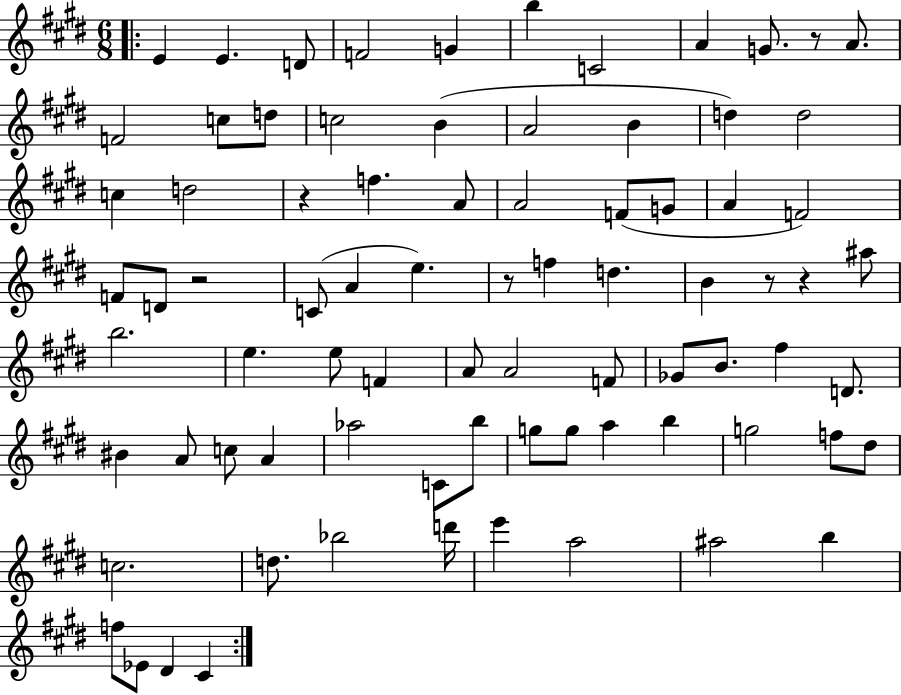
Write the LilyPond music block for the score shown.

{
  \clef treble
  \numericTimeSignature
  \time 6/8
  \key e \major
  \repeat volta 2 { \bar ".|:" e'4 e'4. d'8 | f'2 g'4 | b''4 c'2 | a'4 g'8. r8 a'8. | \break f'2 c''8 d''8 | c''2 b'4( | a'2 b'4 | d''4) d''2 | \break c''4 d''2 | r4 f''4. a'8 | a'2 f'8( g'8 | a'4 f'2) | \break f'8 d'8 r2 | c'8( a'4 e''4.) | r8 f''4 d''4. | b'4 r8 r4 ais''8 | \break b''2. | e''4. e''8 f'4 | a'8 a'2 f'8 | ges'8 b'8. fis''4 d'8. | \break bis'4 a'8 c''8 a'4 | aes''2 c'8 b''8 | g''8 g''8 a''4 b''4 | g''2 f''8 dis''8 | \break c''2. | d''8. bes''2 d'''16 | e'''4 a''2 | ais''2 b''4 | \break f''8 ees'8 dis'4 cis'4 | }
}